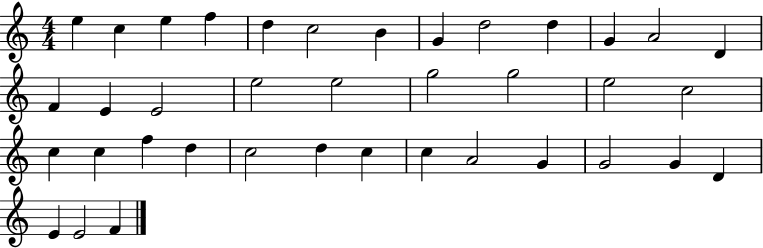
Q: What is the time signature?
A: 4/4